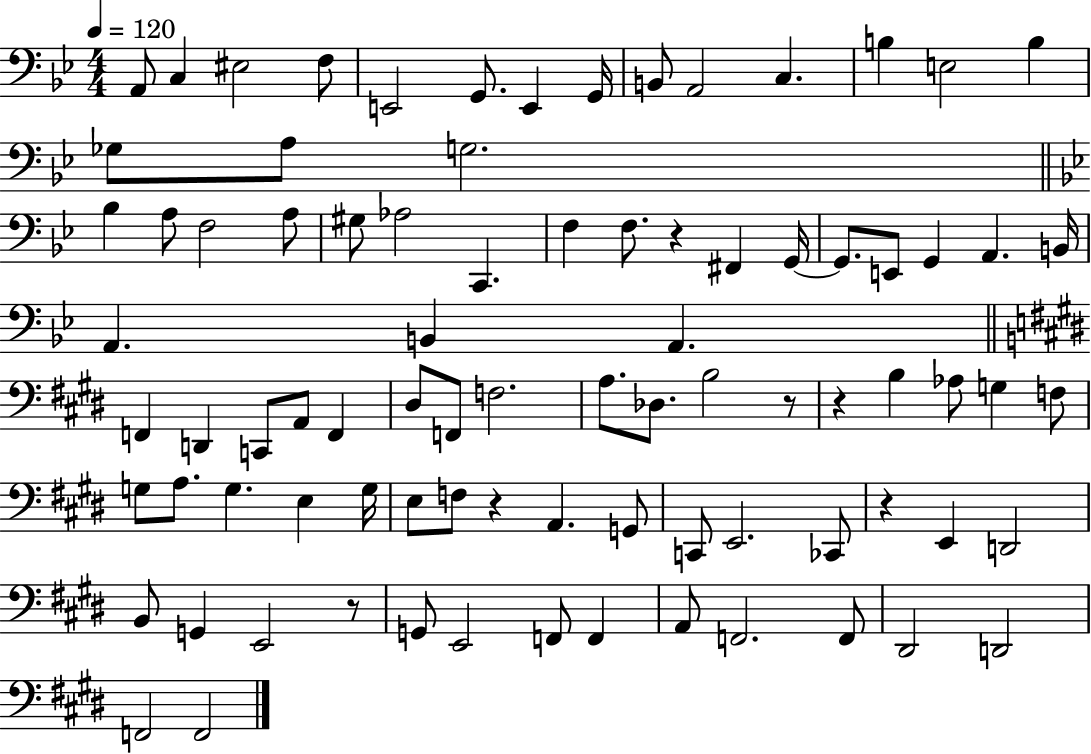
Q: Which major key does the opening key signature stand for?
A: Bb major